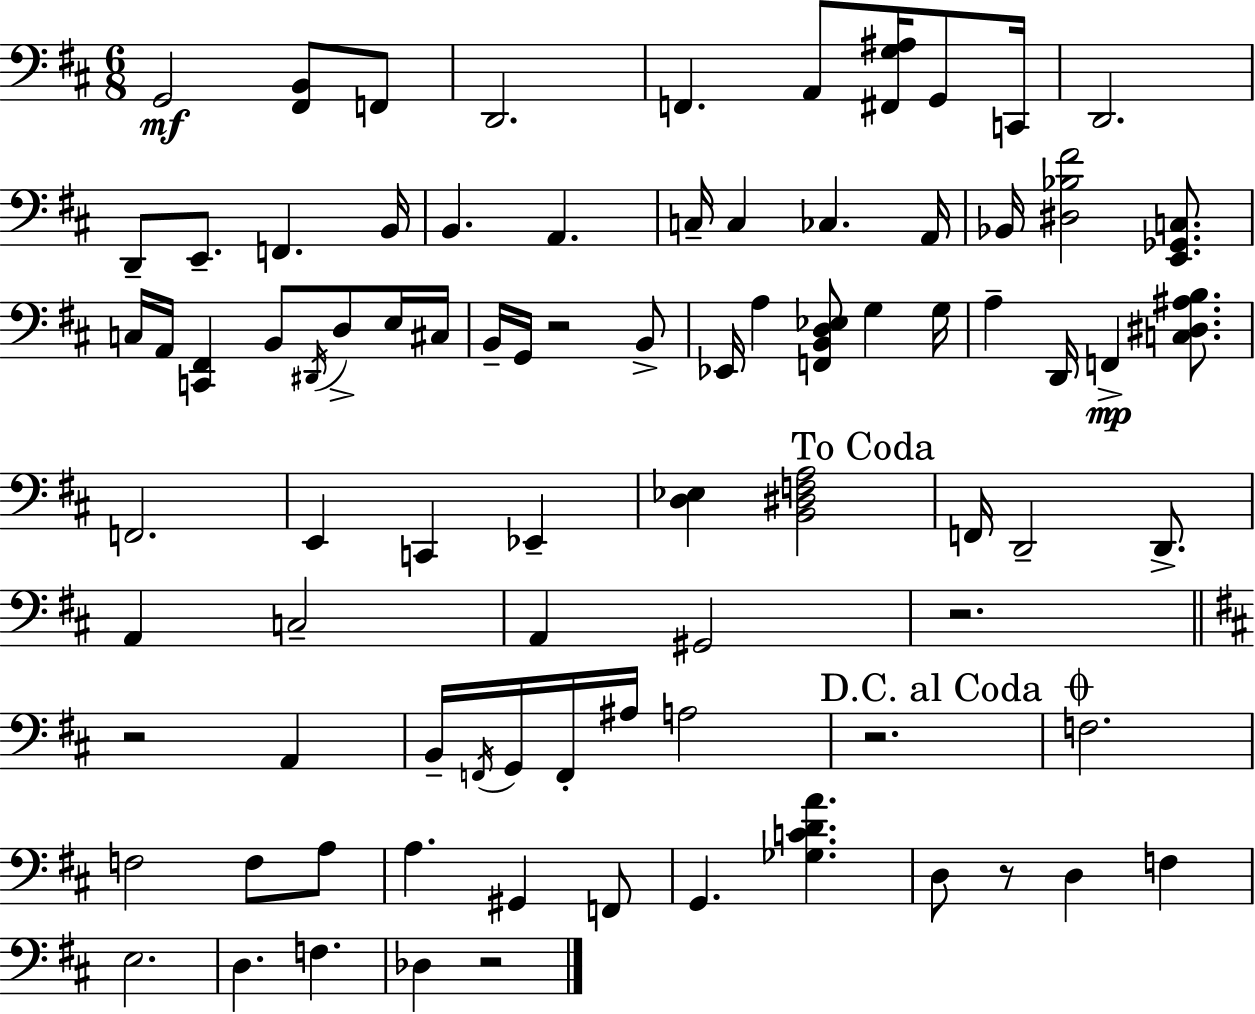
{
  \clef bass
  \numericTimeSignature
  \time 6/8
  \key d \major
  g,2\mf <fis, b,>8 f,8 | d,2. | f,4. a,8 <fis, g ais>16 g,8 c,16 | d,2. | \break d,8-- e,8.-- f,4. b,16 | b,4. a,4. | c16-- c4 ces4. a,16 | bes,16 <dis bes fis'>2 <e, ges, c>8. | \break c16 a,16 <c, fis,>4 b,8 \acciaccatura { dis,16 } d8-> e16 cis16 | b,16-- g,16 r2 b,8-> | ees,16 a4 <f, b, d ees>8 g4 g16 | a4-- d,16 f,4->\mp <c dis ais b>8. | \break f,2. | e,4 c,4 ees,4-- | <d ees>4 <b, dis f a>2 | \once \override Score.RehearsalMark.break-visibility = #begin-of-line-invisible \once \override Score.RehearsalMark.self-alignment-X = #RIGHT \mark "To Coda" f,16 d,2-- d,8.-> | \break a,4 c2-- | a,4 gis,2 | r2. | \bar "||" \break \key b \minor r2 a,4 | b,16-- \acciaccatura { f,16 } g,16 f,16-. ais16 a2 | r2. | \once \override Score.RehearsalMark.break-visibility = #begin-of-line-invisible \once \override Score.RehearsalMark.self-alignment-X = #RIGHT \mark "D.C. al Coda" <>^\markup { \musicglyph "scripts.coda" } f2. | \break f2 f8 a8 | a4. gis,4 f,8 | g,4. <ges c' d' a'>4. | d8 r8 d4 f4 | \break e2. | d4. f4. | des4 r2 | \bar "|."
}